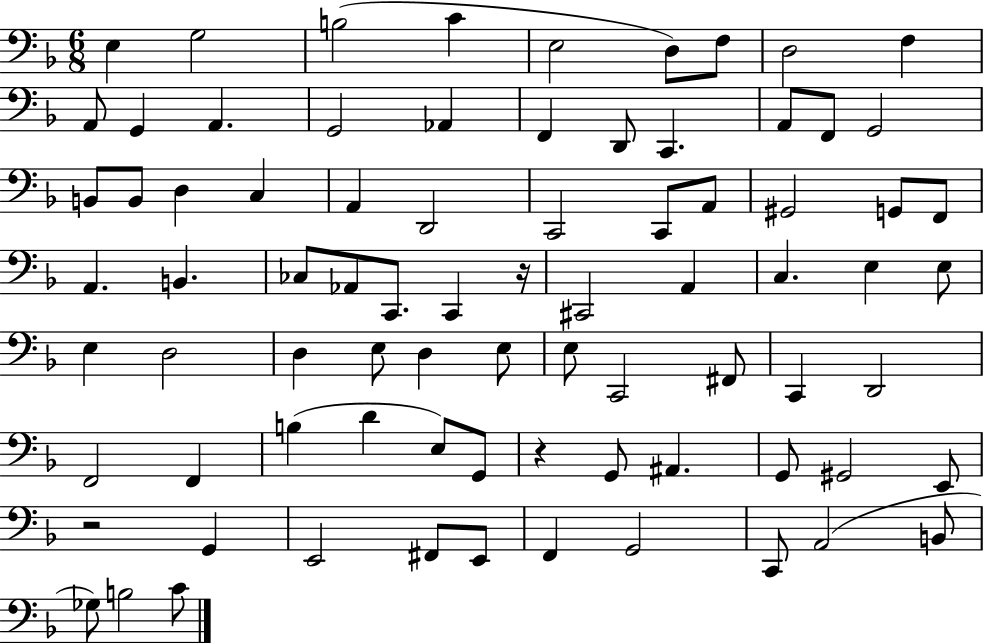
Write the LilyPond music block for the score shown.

{
  \clef bass
  \numericTimeSignature
  \time 6/8
  \key f \major
  e4 g2 | b2( c'4 | e2 d8) f8 | d2 f4 | \break a,8 g,4 a,4. | g,2 aes,4 | f,4 d,8 c,4. | a,8 f,8 g,2 | \break b,8 b,8 d4 c4 | a,4 d,2 | c,2 c,8 a,8 | gis,2 g,8 f,8 | \break a,4. b,4. | ces8 aes,8 c,8. c,4 r16 | cis,2 a,4 | c4. e4 e8 | \break e4 d2 | d4 e8 d4 e8 | e8 c,2 fis,8 | c,4 d,2 | \break f,2 f,4 | b4( d'4 e8) g,8 | r4 g,8 ais,4. | g,8 gis,2 e,8 | \break r2 g,4 | e,2 fis,8 e,8 | f,4 g,2 | c,8 a,2( b,8 | \break ges8) b2 c'8 | \bar "|."
}